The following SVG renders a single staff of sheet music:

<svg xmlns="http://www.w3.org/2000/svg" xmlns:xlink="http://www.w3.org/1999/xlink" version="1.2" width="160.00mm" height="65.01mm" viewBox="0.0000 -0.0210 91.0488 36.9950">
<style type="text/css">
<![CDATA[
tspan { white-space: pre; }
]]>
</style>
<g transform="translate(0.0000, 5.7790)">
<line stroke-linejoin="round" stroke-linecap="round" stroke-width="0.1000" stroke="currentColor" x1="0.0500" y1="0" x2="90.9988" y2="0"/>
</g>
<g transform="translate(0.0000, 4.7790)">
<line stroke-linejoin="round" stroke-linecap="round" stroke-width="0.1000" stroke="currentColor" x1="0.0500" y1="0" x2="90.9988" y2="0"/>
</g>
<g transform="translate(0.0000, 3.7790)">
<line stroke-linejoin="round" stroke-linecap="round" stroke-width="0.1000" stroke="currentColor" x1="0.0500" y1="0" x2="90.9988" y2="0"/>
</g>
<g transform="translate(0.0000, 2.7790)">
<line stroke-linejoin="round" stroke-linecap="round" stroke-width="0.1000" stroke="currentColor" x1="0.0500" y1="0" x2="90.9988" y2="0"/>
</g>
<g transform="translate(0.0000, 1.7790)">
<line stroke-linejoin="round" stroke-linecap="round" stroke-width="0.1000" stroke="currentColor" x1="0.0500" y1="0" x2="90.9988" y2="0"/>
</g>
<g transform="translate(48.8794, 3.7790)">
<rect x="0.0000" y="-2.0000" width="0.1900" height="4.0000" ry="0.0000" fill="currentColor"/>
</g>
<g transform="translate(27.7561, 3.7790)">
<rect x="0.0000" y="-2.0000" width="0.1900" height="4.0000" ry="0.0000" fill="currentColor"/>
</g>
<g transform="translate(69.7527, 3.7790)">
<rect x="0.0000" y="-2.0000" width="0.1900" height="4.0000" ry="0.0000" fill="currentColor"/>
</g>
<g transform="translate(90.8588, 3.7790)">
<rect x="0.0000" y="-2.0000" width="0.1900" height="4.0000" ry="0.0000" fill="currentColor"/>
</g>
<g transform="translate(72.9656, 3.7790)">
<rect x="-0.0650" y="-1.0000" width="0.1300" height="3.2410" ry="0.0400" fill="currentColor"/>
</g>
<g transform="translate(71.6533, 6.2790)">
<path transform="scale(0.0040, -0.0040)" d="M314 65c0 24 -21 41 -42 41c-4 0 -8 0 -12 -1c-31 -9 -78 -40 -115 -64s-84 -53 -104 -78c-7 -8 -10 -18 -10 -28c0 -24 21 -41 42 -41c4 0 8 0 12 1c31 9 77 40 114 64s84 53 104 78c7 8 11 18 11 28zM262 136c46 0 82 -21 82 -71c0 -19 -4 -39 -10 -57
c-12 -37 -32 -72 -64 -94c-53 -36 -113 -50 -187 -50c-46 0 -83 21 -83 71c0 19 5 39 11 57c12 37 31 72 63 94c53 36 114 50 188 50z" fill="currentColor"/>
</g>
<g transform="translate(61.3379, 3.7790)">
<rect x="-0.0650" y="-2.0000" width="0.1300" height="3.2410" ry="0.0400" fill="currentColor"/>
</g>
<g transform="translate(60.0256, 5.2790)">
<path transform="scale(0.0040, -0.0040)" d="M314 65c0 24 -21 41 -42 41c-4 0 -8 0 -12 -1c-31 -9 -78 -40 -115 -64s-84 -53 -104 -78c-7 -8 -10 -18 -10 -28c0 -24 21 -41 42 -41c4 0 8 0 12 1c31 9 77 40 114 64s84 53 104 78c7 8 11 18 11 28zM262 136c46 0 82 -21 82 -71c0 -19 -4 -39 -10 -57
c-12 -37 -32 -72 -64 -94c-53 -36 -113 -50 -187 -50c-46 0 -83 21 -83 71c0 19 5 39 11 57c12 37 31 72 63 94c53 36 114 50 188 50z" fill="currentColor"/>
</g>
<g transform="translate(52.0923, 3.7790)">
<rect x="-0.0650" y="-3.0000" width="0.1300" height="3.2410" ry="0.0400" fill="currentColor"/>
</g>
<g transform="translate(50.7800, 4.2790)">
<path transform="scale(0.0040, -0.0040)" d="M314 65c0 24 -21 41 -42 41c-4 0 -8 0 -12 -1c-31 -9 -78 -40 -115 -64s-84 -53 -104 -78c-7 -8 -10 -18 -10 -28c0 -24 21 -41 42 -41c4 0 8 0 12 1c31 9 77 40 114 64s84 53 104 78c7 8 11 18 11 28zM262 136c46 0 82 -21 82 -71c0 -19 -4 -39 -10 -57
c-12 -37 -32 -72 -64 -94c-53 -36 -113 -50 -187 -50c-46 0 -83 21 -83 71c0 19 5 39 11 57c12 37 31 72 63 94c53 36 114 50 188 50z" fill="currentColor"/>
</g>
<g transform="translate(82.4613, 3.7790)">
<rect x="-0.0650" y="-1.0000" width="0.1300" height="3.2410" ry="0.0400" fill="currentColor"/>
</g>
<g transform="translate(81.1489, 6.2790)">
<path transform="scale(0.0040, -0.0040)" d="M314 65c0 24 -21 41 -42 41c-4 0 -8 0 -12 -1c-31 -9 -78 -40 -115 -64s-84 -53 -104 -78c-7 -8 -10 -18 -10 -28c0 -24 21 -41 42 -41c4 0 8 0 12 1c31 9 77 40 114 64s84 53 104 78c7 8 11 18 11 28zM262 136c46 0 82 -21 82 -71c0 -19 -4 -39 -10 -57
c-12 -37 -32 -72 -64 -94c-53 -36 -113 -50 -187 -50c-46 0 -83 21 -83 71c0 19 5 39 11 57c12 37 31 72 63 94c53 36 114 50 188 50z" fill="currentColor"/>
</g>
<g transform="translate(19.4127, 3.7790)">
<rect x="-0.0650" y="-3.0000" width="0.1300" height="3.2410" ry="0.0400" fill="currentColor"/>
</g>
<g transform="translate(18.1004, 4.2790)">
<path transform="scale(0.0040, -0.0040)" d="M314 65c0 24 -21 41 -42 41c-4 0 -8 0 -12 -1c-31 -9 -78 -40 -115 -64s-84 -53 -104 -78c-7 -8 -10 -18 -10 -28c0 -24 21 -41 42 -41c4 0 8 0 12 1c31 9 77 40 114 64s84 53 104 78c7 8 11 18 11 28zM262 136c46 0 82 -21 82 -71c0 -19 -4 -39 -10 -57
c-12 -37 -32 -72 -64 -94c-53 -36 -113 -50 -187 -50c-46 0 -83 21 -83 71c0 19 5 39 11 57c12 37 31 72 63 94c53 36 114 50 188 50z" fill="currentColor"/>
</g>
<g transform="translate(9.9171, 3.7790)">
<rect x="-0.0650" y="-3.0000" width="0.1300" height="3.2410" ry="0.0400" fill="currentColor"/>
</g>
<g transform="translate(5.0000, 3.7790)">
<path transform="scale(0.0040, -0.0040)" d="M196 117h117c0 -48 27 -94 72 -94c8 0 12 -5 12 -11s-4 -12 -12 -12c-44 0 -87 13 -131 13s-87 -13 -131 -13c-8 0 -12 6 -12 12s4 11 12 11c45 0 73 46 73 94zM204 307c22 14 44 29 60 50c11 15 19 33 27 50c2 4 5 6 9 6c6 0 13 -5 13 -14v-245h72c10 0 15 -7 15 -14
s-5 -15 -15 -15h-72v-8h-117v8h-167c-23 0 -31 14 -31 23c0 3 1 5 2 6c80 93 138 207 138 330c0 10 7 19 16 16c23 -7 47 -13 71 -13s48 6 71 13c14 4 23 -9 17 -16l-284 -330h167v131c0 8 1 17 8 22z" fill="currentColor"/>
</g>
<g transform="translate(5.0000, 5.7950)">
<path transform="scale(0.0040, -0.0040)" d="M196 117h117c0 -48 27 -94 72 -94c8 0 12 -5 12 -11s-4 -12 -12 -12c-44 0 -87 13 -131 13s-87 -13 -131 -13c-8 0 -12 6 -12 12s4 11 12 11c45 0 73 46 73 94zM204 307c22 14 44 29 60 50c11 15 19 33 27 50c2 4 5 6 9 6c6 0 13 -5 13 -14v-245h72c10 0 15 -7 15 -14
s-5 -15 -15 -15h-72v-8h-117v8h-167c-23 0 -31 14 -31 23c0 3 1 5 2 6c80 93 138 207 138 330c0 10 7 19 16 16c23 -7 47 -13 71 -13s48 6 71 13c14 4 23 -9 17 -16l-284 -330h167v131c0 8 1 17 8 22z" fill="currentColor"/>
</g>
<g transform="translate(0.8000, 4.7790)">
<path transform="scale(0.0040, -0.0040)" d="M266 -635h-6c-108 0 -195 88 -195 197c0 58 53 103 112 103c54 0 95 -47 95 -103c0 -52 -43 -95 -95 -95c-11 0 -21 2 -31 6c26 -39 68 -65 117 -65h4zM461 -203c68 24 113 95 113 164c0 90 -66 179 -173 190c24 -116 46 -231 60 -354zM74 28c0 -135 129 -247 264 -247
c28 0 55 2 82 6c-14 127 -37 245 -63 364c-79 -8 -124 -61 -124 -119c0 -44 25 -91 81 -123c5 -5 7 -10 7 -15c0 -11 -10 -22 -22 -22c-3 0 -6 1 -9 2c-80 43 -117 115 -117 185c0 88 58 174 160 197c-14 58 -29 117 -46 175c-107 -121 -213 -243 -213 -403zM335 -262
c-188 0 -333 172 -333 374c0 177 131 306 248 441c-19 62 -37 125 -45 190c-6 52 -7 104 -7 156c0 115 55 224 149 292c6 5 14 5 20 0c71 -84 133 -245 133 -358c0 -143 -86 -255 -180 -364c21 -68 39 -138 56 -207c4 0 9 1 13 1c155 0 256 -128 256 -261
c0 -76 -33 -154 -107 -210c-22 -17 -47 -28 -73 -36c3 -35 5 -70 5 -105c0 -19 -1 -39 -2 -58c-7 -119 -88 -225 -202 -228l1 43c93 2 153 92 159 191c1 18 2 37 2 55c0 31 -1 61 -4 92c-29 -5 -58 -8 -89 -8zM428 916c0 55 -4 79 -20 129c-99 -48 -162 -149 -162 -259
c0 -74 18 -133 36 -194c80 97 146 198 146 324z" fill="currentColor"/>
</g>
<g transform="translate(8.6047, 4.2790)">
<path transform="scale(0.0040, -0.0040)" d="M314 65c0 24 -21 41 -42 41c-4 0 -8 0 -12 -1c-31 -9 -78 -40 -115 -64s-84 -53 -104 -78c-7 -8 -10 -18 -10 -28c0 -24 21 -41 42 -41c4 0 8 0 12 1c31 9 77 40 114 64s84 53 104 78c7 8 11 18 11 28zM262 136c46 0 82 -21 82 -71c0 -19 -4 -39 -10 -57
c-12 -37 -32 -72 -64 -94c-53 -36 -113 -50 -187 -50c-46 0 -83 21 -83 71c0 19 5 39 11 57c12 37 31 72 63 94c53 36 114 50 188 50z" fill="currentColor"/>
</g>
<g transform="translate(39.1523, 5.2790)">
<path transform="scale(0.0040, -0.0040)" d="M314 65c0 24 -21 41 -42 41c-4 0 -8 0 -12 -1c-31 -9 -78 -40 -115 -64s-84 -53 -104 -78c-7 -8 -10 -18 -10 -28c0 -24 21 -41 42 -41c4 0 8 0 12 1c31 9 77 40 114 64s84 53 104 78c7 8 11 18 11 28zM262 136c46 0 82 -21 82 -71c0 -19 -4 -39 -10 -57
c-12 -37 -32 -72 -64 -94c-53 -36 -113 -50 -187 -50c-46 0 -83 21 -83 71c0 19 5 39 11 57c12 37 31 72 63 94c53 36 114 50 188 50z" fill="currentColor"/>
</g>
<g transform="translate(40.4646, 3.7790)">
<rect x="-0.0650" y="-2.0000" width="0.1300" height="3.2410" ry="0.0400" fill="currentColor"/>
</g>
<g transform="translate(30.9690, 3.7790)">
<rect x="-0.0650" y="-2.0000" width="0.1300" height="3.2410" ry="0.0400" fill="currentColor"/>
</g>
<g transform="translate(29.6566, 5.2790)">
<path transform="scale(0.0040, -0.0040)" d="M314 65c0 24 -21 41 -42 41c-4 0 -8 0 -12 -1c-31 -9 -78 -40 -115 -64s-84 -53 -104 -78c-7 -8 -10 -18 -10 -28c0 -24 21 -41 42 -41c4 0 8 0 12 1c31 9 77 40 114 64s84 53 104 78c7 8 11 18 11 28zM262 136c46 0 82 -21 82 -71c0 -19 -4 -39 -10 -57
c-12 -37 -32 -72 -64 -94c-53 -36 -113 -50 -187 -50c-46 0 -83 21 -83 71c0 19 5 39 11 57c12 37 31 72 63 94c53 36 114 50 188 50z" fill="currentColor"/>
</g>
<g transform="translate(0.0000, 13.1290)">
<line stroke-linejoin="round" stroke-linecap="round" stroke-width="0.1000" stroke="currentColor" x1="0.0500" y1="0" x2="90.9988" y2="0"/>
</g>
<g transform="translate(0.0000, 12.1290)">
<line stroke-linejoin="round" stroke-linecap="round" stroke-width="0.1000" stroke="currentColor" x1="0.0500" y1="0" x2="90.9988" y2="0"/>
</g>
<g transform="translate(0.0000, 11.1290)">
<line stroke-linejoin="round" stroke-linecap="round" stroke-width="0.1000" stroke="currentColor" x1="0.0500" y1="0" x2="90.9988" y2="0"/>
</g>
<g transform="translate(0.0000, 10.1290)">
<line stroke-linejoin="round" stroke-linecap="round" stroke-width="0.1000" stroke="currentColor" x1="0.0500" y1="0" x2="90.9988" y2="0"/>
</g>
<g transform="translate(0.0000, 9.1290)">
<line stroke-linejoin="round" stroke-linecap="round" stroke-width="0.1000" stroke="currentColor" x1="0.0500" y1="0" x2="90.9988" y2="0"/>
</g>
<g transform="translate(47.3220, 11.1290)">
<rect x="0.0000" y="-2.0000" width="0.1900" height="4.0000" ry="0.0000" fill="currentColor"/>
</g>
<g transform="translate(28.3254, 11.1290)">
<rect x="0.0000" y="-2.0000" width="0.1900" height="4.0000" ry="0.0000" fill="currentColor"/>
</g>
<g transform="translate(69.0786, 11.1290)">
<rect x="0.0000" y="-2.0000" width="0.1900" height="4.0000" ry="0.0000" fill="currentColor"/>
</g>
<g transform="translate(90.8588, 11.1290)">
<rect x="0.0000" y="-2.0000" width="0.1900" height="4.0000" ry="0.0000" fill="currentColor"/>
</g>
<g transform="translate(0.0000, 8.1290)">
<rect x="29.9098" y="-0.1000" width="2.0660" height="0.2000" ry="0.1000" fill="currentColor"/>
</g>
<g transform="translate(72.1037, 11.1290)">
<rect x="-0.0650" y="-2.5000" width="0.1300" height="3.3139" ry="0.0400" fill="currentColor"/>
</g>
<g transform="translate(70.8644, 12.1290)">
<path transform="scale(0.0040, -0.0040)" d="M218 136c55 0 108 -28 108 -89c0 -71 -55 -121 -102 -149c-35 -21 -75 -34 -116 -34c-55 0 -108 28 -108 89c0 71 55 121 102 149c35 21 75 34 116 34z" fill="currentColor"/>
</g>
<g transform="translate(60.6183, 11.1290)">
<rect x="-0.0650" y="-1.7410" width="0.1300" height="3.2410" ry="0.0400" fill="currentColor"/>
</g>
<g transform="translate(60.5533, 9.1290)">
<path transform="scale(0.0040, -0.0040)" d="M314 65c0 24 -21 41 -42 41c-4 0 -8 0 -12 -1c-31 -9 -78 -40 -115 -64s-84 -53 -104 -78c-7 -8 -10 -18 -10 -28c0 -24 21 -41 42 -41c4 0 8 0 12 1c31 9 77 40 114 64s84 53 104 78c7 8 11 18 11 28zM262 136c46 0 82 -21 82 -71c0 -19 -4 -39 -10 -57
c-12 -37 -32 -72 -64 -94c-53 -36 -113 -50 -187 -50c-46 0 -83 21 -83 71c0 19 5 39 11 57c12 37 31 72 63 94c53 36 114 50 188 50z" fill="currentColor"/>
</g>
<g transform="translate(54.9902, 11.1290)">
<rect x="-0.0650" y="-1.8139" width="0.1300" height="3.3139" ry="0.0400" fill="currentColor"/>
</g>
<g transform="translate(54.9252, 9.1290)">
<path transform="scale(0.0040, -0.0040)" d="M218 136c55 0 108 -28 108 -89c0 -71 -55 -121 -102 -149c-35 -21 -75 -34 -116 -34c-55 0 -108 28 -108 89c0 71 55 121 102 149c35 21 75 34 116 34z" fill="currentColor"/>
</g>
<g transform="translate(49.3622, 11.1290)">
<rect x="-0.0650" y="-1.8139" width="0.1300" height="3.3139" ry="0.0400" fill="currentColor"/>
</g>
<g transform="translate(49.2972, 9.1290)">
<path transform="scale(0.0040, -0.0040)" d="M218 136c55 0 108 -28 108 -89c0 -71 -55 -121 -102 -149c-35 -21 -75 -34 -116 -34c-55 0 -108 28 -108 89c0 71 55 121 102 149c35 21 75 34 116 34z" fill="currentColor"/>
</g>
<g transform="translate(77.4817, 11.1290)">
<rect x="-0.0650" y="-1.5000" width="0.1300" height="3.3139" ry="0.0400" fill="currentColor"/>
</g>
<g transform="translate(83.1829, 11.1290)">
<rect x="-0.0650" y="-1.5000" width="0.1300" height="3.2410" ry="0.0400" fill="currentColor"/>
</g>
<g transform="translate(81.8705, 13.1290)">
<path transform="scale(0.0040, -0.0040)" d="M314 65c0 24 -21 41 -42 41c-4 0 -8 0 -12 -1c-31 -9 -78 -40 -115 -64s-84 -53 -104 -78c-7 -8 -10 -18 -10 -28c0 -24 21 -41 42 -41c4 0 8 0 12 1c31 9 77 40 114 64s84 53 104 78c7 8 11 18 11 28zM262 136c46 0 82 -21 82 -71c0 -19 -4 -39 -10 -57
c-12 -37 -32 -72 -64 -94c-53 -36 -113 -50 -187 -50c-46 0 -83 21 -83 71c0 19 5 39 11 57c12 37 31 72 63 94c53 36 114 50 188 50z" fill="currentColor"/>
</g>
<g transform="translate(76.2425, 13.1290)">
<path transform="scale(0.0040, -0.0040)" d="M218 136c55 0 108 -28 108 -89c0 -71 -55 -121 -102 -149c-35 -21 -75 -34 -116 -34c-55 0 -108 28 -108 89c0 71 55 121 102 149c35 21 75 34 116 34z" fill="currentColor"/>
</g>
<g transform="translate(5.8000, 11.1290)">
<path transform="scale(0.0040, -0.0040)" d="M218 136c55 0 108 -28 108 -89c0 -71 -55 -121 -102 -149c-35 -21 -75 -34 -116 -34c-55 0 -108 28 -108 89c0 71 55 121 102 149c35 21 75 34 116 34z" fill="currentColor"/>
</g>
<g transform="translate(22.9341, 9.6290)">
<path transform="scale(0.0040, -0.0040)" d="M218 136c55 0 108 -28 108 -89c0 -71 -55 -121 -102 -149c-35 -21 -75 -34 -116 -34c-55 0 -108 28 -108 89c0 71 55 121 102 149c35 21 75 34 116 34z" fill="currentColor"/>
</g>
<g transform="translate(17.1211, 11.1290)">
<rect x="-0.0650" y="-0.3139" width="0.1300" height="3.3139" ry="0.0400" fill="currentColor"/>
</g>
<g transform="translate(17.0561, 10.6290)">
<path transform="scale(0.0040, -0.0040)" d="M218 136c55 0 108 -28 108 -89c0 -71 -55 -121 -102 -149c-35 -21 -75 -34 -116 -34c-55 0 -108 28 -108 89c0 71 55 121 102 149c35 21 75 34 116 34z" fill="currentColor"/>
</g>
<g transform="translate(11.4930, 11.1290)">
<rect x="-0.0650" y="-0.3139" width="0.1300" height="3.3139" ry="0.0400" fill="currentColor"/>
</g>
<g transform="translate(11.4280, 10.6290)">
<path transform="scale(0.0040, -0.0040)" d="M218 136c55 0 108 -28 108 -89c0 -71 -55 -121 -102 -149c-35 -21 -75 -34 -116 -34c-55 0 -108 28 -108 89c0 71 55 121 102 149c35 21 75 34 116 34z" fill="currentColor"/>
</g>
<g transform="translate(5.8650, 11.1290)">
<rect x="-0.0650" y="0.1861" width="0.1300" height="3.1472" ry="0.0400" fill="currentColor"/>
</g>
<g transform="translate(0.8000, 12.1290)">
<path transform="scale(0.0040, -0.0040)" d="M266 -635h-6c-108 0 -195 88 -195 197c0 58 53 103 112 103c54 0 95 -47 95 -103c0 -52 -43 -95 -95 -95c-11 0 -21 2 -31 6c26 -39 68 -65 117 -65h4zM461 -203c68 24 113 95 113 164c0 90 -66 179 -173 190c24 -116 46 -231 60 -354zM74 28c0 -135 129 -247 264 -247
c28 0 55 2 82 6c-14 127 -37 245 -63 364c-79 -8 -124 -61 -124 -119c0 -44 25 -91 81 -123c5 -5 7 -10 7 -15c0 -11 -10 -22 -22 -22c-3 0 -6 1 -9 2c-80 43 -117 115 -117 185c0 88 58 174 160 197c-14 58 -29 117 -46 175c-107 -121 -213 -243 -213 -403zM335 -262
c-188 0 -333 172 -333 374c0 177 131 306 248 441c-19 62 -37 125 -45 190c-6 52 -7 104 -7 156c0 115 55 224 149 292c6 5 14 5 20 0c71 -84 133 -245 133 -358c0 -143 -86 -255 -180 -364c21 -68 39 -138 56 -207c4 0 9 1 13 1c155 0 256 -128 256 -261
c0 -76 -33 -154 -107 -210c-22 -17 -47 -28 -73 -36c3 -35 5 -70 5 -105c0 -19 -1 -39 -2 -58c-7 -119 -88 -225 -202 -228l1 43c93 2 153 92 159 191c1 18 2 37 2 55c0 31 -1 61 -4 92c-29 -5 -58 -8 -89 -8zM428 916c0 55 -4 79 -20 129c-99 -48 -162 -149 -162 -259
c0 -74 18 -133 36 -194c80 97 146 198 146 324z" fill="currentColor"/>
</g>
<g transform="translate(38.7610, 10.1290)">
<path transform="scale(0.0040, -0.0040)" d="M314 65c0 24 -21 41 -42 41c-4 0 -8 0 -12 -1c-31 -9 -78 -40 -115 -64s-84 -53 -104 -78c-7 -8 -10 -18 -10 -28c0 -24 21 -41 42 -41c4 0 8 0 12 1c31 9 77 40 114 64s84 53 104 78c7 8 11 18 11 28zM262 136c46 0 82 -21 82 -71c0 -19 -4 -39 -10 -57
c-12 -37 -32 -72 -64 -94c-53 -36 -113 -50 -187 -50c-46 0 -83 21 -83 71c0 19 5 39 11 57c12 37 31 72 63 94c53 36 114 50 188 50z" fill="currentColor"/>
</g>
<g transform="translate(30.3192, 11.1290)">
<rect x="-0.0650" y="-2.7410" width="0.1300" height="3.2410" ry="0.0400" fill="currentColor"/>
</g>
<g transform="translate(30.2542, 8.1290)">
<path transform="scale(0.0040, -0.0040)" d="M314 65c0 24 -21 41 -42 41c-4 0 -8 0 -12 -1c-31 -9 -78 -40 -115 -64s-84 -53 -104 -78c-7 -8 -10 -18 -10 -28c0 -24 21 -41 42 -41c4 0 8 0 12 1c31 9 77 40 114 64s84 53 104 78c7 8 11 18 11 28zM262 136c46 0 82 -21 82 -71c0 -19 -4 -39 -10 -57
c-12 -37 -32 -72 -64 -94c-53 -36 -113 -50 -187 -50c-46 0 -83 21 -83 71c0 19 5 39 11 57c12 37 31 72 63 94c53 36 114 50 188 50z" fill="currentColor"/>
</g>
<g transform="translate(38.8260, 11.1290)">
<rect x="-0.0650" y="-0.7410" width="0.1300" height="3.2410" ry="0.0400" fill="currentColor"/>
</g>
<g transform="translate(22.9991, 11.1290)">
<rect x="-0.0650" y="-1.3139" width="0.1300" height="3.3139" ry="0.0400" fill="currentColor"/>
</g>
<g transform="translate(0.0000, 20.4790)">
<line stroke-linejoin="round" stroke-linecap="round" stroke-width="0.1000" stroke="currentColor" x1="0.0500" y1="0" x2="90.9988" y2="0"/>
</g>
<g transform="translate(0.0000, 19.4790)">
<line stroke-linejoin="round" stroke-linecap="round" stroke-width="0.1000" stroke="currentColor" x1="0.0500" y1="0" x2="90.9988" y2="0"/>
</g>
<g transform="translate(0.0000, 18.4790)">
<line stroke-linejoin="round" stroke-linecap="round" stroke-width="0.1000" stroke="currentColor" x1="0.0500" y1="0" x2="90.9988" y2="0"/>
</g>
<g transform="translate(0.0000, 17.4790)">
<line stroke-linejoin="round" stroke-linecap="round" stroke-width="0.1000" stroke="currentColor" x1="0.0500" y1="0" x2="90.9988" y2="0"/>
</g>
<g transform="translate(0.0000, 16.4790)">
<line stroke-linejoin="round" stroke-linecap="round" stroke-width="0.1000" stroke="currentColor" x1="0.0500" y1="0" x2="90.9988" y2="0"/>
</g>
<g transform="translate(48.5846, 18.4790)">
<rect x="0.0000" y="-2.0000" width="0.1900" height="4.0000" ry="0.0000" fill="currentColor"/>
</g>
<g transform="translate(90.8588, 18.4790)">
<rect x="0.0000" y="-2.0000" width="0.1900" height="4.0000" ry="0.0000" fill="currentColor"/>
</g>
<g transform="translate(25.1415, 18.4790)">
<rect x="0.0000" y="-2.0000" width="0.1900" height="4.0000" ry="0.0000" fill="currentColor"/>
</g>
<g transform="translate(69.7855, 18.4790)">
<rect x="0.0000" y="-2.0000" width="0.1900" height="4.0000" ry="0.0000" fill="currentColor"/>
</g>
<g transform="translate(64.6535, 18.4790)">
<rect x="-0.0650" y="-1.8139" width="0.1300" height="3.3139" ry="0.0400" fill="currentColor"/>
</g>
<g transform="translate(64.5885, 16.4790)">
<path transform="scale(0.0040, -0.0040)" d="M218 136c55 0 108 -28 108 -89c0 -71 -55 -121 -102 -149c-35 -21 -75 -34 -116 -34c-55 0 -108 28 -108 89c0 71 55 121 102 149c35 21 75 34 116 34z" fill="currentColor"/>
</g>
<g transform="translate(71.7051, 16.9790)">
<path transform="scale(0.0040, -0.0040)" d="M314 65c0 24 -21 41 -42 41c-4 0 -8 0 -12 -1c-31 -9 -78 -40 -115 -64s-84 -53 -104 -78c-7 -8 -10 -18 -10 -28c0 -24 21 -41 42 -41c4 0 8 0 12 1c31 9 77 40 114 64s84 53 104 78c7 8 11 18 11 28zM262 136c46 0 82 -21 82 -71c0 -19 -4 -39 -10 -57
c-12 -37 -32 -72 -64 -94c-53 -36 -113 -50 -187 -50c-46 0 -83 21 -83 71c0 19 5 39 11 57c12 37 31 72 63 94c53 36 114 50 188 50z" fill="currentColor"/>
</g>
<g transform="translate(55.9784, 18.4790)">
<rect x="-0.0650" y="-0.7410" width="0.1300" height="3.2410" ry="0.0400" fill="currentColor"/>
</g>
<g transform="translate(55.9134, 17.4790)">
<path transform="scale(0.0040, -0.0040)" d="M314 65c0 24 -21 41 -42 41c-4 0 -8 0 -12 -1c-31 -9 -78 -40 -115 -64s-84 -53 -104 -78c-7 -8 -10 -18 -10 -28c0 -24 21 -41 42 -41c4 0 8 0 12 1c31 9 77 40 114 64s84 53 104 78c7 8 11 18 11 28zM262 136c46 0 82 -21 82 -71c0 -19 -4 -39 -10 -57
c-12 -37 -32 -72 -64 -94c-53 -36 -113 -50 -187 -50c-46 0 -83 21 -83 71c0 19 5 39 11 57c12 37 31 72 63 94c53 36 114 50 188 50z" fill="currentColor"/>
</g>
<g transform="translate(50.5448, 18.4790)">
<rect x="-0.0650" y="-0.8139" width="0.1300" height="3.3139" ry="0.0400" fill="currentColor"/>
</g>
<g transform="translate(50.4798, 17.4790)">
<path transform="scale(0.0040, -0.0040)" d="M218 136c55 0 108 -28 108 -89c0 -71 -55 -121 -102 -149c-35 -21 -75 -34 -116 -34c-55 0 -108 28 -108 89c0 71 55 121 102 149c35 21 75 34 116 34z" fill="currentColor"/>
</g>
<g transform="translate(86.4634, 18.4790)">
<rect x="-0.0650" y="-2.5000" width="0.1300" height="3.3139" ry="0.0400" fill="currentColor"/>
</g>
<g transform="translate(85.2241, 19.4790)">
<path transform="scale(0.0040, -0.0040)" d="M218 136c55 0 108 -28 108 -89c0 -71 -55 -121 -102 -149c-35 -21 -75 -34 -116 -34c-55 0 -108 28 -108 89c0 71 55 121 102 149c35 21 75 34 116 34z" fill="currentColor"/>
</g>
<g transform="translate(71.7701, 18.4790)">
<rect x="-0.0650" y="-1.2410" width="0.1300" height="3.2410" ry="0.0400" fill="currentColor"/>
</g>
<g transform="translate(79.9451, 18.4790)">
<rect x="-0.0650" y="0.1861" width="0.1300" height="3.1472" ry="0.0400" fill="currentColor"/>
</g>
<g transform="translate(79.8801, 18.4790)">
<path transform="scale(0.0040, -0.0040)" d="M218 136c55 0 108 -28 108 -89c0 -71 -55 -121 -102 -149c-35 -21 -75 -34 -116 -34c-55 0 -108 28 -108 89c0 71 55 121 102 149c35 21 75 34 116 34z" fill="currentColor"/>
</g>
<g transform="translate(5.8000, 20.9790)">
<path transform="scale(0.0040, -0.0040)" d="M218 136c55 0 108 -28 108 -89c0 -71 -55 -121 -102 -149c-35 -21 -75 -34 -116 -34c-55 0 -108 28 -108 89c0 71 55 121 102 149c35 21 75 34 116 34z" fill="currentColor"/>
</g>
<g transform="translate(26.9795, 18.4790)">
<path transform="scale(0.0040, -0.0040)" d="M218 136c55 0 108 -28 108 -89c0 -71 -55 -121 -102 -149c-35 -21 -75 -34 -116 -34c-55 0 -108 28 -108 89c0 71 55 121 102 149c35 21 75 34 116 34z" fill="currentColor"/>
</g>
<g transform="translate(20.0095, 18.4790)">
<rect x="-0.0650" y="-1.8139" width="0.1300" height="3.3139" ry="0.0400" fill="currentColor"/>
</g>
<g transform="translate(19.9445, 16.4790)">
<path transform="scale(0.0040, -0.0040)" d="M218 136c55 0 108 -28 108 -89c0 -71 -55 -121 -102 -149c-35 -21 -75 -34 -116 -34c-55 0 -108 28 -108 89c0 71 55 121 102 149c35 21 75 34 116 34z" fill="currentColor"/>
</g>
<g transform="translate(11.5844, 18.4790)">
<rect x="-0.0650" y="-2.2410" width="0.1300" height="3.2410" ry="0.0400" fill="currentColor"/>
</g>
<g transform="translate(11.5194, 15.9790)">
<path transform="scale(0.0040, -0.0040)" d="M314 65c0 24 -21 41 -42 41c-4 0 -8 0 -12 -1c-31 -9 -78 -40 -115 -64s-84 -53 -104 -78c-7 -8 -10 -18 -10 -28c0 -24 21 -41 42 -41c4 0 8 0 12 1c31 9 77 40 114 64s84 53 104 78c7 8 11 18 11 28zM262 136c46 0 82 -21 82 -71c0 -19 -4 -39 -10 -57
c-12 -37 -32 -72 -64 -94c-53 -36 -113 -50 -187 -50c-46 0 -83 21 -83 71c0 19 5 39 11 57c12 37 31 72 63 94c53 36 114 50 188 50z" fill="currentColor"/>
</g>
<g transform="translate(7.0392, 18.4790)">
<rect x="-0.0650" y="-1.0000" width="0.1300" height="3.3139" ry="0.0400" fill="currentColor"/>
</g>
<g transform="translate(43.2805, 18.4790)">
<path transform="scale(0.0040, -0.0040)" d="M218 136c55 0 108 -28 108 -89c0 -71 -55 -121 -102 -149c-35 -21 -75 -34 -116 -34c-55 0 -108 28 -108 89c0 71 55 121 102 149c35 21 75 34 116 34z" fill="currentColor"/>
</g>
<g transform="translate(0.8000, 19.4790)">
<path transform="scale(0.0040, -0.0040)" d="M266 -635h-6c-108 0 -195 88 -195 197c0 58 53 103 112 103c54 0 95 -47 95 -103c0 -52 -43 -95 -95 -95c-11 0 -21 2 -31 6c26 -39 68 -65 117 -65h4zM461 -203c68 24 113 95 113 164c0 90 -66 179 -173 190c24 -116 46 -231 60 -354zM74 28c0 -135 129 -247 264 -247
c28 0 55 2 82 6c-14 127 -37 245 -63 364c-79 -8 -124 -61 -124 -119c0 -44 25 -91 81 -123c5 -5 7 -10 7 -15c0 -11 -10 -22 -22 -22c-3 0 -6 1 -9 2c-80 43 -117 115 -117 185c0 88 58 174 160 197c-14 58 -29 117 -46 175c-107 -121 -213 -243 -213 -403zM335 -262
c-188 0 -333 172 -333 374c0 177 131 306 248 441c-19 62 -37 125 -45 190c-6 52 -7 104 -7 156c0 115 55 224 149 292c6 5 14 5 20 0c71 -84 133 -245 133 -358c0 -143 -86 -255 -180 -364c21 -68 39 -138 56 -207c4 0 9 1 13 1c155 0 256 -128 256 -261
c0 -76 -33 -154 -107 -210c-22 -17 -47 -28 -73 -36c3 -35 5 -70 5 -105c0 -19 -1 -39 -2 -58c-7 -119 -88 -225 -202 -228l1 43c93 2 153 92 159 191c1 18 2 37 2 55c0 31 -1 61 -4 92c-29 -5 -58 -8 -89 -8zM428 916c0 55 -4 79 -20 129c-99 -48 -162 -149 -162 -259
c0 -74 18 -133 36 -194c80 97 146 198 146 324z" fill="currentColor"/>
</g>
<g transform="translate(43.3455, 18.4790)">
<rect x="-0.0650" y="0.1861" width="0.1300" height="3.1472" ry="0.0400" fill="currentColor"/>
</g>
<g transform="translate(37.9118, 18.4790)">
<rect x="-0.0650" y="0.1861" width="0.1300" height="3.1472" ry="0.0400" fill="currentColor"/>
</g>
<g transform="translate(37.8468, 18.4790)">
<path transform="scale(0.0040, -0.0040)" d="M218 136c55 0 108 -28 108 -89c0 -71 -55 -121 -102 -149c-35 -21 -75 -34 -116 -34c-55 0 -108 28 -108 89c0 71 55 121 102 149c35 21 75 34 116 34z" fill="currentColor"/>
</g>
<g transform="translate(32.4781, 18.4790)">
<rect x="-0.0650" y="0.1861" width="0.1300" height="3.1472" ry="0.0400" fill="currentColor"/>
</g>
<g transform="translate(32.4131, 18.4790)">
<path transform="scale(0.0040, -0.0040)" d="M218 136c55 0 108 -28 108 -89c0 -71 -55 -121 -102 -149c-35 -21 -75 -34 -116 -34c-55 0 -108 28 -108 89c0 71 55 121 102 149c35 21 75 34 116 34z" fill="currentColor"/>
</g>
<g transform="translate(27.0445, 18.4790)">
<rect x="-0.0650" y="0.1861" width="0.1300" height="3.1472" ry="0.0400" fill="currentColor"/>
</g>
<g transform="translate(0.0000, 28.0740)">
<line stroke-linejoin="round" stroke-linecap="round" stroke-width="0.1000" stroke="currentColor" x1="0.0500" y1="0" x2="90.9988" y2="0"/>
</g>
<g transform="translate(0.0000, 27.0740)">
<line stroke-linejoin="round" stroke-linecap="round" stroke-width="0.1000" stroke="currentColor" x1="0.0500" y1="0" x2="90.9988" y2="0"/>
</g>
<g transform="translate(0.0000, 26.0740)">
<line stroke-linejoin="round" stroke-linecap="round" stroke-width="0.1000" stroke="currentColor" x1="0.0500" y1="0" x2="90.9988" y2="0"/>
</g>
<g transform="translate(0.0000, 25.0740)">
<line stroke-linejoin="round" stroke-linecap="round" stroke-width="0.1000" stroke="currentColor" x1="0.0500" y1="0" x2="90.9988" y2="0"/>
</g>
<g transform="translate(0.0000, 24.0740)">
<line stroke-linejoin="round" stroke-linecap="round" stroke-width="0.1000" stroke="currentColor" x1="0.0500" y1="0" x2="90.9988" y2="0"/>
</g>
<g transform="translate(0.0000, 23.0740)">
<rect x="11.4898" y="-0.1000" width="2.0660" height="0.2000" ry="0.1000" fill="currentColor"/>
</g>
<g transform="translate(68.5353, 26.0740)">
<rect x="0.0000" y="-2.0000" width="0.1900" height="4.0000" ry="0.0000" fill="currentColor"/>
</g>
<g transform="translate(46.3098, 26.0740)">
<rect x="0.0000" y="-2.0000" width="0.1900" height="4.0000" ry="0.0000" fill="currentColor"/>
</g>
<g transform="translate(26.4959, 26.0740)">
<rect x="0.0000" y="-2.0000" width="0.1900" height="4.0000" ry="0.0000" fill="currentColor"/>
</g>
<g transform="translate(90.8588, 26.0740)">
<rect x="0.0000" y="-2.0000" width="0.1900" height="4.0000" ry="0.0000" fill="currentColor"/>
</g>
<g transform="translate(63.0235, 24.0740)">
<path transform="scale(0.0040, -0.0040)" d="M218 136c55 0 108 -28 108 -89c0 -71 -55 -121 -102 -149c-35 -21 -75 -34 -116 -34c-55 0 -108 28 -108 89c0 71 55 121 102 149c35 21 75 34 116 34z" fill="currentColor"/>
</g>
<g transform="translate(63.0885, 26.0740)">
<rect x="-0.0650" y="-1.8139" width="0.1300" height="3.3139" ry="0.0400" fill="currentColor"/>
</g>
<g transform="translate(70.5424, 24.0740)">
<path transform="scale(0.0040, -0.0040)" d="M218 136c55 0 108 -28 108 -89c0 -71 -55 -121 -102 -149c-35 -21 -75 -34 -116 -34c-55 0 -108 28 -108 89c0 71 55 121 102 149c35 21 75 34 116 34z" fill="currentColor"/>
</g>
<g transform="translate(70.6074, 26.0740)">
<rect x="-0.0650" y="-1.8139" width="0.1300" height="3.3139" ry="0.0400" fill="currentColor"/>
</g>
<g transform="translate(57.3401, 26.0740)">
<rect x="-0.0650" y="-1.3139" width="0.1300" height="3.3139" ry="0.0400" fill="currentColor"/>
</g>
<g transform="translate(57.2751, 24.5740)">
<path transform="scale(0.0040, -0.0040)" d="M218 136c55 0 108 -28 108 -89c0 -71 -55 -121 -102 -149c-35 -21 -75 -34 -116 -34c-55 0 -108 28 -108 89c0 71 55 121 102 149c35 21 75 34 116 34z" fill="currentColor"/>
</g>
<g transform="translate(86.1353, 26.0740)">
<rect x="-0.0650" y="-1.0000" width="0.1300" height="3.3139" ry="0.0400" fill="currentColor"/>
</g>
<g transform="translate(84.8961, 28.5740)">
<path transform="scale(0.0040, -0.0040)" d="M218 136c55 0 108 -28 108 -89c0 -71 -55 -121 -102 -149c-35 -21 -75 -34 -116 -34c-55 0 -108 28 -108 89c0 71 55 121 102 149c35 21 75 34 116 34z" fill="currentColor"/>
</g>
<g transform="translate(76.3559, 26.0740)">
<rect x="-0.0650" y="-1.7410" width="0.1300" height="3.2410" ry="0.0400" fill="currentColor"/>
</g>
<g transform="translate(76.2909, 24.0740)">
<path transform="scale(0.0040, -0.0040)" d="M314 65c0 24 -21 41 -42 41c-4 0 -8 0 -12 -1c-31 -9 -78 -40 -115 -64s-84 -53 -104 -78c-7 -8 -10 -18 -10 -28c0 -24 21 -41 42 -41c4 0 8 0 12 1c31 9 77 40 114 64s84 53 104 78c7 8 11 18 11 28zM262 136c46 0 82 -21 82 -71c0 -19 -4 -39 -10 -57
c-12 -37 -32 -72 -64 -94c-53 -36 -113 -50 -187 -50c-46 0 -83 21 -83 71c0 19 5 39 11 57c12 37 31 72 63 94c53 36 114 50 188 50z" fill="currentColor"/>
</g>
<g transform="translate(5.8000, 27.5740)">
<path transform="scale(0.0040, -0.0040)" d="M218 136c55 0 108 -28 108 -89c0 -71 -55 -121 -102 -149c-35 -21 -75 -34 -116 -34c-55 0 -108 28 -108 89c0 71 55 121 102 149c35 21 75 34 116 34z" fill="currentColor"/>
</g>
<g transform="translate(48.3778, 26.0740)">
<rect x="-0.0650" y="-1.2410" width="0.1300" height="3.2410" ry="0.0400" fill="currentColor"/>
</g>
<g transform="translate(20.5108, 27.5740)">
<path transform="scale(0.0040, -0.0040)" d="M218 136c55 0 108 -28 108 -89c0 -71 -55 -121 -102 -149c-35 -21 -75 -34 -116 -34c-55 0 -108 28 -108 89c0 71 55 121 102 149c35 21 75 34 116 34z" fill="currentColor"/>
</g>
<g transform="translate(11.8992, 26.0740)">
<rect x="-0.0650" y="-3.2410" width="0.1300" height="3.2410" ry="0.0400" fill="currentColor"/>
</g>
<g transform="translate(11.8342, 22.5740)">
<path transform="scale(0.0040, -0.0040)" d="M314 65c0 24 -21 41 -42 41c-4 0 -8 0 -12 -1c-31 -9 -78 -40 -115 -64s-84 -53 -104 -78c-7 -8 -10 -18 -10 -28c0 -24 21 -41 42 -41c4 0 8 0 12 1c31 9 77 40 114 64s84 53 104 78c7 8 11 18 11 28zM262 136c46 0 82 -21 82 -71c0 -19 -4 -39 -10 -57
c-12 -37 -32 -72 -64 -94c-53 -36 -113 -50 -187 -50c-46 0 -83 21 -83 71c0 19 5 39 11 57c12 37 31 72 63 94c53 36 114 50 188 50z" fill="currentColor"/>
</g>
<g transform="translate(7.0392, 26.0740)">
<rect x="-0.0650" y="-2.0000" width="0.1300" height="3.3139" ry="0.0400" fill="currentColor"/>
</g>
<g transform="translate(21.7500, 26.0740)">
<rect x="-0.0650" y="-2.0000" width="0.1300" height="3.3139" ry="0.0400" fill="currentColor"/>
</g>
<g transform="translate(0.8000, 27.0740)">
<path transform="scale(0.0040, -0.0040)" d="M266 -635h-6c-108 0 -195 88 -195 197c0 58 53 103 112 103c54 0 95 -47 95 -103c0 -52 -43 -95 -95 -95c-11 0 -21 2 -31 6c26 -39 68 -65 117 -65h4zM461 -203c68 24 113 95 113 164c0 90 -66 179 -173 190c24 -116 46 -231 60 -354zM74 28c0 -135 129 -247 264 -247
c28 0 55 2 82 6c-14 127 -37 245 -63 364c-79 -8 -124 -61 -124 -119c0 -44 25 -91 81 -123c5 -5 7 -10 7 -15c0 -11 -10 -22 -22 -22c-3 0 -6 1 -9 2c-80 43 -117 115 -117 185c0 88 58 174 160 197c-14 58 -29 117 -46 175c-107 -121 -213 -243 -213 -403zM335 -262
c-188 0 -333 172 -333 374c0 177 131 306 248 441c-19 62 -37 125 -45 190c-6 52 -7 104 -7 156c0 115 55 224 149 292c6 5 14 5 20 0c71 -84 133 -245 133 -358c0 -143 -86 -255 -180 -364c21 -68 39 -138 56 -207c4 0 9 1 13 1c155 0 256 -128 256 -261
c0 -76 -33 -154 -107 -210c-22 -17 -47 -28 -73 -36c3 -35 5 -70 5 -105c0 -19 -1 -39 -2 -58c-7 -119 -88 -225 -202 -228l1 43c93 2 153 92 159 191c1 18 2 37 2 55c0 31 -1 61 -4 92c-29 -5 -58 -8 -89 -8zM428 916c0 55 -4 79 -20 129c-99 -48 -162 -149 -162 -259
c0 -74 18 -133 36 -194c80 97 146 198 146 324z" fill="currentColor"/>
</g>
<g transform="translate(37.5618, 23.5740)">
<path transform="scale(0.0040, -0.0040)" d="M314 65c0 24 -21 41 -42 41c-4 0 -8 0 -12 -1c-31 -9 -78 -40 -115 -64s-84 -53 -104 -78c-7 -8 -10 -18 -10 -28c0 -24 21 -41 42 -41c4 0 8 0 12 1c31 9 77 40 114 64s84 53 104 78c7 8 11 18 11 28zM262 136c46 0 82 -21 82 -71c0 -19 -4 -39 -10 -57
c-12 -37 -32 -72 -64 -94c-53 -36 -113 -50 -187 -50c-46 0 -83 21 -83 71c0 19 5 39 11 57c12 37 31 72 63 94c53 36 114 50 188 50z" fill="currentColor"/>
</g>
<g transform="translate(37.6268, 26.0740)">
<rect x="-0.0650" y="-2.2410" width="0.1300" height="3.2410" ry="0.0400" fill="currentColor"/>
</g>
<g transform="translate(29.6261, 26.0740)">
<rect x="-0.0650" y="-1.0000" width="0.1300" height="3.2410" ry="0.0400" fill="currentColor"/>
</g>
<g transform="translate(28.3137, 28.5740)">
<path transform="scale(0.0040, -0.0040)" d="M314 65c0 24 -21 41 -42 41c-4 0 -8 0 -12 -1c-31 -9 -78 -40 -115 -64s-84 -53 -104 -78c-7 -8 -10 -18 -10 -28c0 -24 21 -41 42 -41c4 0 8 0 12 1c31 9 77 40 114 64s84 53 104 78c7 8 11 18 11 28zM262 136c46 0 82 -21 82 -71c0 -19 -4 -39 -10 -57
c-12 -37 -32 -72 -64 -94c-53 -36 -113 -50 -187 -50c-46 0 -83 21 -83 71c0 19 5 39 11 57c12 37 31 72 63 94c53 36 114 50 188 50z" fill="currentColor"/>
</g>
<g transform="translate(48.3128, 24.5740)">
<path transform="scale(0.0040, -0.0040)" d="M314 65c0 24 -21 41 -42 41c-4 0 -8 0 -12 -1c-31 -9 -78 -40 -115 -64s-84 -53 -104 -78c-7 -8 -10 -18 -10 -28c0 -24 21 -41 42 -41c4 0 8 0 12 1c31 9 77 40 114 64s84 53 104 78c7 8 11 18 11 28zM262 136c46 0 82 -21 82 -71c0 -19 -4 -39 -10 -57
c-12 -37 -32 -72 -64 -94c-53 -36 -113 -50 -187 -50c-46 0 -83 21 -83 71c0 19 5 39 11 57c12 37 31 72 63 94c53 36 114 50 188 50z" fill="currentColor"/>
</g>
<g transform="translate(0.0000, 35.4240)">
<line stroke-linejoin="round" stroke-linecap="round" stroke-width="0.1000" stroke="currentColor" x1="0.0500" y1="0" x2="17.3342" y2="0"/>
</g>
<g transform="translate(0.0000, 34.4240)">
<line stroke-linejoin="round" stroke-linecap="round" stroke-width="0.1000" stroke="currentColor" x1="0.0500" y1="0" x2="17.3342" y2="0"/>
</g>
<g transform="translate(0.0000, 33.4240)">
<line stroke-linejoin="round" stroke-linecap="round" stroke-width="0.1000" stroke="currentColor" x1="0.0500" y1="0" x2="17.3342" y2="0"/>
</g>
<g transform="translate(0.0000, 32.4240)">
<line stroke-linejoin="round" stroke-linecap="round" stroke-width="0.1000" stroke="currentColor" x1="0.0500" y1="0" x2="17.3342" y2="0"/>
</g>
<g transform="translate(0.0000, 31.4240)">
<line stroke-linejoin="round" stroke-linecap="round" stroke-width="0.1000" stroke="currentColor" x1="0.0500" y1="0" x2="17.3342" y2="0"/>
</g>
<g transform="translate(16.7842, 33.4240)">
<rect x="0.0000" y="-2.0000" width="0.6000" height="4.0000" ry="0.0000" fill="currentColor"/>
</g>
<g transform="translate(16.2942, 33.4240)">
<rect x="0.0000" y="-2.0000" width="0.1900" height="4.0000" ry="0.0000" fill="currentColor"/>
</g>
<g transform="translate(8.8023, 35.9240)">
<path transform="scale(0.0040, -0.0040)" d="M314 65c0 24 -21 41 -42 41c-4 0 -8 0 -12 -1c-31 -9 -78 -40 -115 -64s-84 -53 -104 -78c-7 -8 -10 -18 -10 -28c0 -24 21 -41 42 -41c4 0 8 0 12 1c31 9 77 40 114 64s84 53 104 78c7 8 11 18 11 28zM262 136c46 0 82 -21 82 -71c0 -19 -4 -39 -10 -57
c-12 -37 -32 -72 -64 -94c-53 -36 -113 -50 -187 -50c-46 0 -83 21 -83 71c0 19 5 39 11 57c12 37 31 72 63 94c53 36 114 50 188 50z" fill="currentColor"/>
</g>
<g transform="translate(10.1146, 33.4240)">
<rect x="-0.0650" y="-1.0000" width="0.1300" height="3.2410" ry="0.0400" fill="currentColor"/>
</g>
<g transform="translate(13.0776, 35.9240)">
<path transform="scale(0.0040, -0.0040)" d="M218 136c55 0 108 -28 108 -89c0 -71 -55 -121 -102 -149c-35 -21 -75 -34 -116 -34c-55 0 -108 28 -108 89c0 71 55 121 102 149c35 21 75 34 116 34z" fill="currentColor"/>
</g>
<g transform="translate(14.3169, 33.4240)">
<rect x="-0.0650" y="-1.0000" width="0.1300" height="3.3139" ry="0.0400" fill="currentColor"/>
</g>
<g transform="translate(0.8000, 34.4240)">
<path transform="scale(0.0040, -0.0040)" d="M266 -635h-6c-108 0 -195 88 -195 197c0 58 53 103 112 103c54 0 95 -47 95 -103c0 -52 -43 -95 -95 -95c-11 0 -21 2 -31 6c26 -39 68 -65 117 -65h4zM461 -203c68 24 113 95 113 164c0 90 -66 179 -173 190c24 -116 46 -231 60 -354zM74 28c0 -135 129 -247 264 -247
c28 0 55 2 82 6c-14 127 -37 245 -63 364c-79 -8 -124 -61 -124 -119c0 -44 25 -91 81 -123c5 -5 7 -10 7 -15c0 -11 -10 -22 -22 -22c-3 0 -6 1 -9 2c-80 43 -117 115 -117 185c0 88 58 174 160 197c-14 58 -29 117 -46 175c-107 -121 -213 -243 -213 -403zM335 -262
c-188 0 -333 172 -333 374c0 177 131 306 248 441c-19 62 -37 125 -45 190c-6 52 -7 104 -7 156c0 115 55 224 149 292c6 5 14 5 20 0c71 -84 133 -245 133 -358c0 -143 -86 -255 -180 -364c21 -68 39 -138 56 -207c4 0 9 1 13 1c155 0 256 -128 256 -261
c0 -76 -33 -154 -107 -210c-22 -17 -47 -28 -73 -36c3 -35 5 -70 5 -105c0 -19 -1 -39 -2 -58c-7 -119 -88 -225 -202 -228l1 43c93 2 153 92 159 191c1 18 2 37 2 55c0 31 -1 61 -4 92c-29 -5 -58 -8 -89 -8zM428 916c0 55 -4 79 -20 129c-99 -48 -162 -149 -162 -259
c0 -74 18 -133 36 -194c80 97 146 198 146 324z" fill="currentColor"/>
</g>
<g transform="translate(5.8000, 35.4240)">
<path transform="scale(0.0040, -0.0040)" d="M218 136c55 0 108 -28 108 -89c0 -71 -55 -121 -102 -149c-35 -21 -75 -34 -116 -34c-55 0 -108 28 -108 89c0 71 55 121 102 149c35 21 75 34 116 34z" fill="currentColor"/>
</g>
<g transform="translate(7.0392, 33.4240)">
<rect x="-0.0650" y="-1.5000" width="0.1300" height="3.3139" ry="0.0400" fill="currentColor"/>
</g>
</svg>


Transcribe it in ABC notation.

X:1
T:
M:4/4
L:1/8
K:C
A4 A4 | F4 F4 | A4 F4 | D4 D4 |
B2 c2 c2 e2 | a4 d4 | f2 f2 f4 | G2 E2 E4 |
D2 g4 f2 | B2 B2 B2 B2 | d2 d4 f2 | e4 B2 G2 |
F2 b4 F2 | D4 g4 | e4 e2 f2 | f2 f4 D2 |
E2 D4 D2 |]